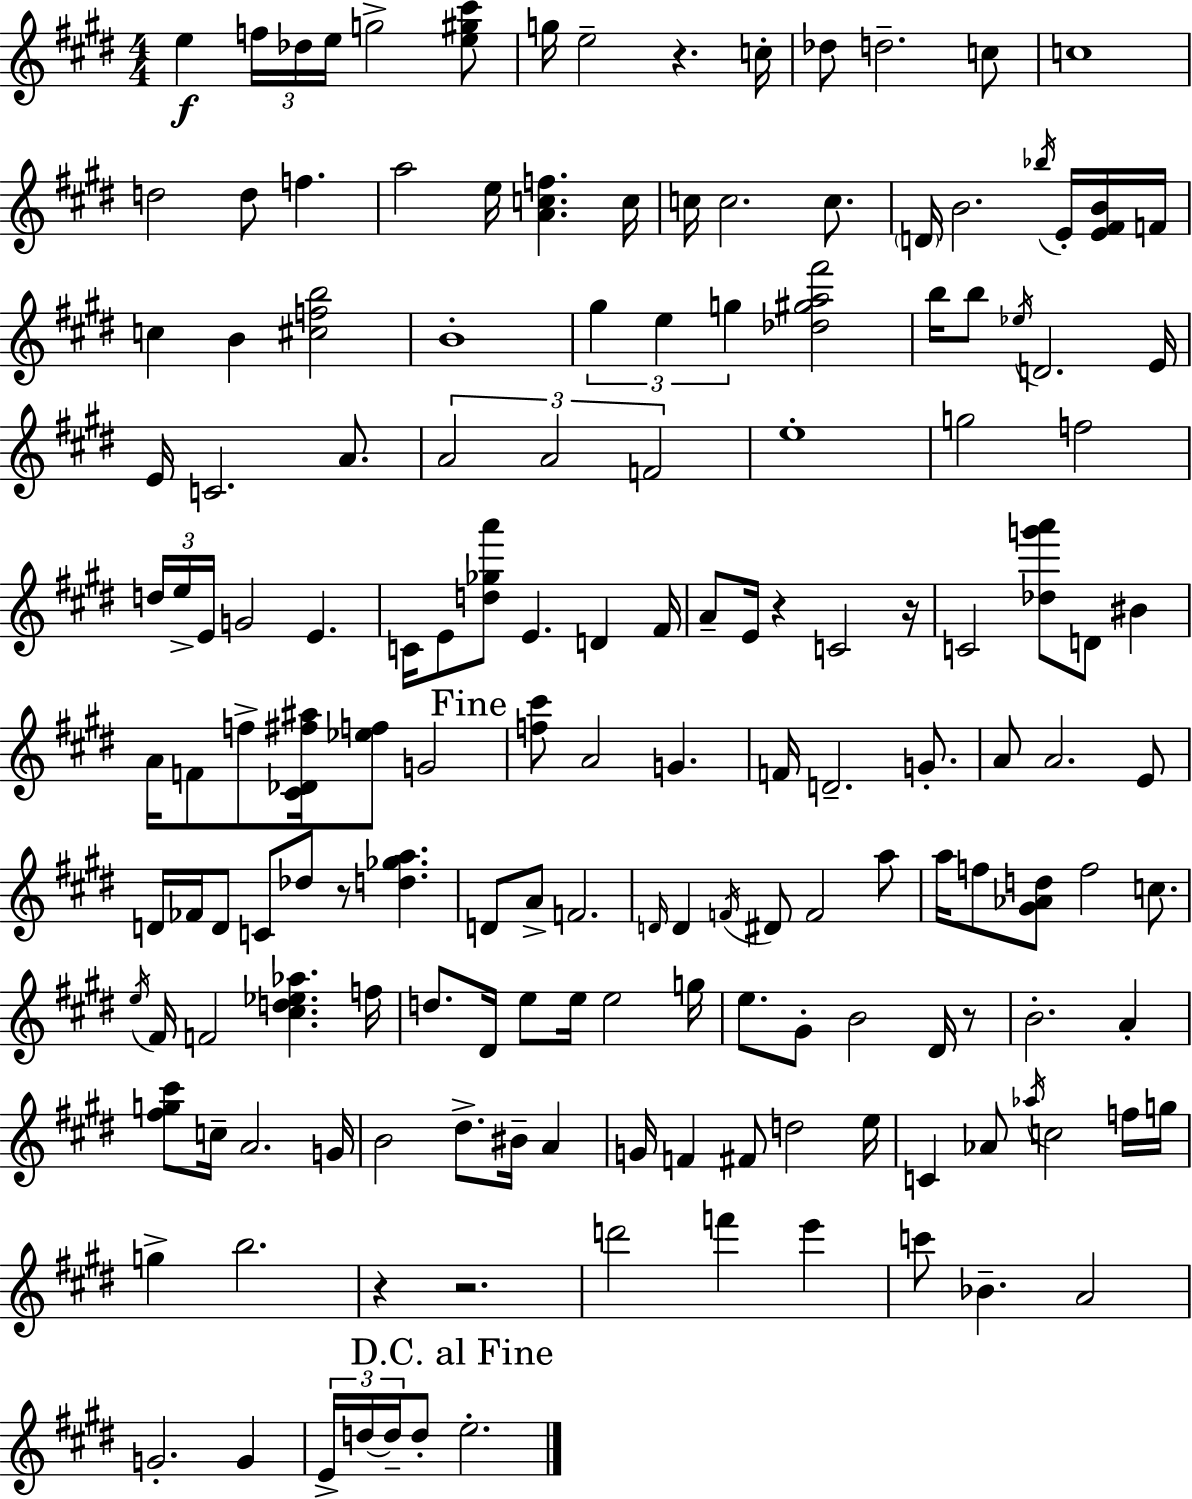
X:1
T:
M:4/4
L:1/8
K:E
!f!e2 (3=f/2 _d/2 e/2 !accent!=g4 [e^gc'] | =g/2 !tenuto!e4 z3 .=c/2 | _d !tenuto!=d6 =c | =c8 |
=d4 =d =f3 | a4 e/2 [A=c=f]3 =c/2 | =c/2 =c6 =c3/2 | =D/2 B6 {/_b/2} .E/2 [EF=B]/2 =F/2 |
=c2 B2 [^c=fb]4 | .B8 | (3g2 e2 =g2 [_d^gaf']4 | b/2 b {/_e/2} =D6 =E/2 |
E/2 =C6 A3/2 | (3A4 A4 =F4 | .e8 | =g4 =f4 |
(3=d/2 !accent!e/2 E/2 =G4 E3 | =C/2 E [=d_ga'] E3 =D2 F/2 | !tenuto!A E/2 z2 =C4 z/2 | =C4 [_d=g'a'] =D ^B2 |
A/2 =F !accent!=f [C_D^f^a]/2 [_e=f] =G4 "^Fine"| [=fc'] A4 =G3 | =F/2 !tenuto!=D6 .=G3/2 | A A6 E |
=D/2 _F/2 =D =C _d z [=d_ga]3 | =D !accent!A =F6 | {=D/2} =D2 {/=F/2} ^D =F4 a | a/2 =f [G_A=d] =f4 =c3/2 |
{/e/2} F/2 =F4 [c=d_e_a]3 =f/2 | =d3/2 ^D/2 e e/2 e4 =g/2 | e3/2 .G B4 D/2 z | .B6 .A2 |
[f=gc'] !tenuto!=c/2 A6 =G/2 | B4 !accent!d3/2 !tenuto!^B/2 A2 | =G/2 =F2 ^F =d4 e/2 | =C2 _A {/_a/2} =c4 =f/2 =g/2 |
!accent!=g2 b6 | z2 z6 | =d'4 =f'2 e'2 | =c' !tenuto!_B3 A4 |
.=G6 =G2 | (3!accent!E/2 =d/2- !tenuto!=d/2 .=d .e6 "^D.C. al Fine"|]